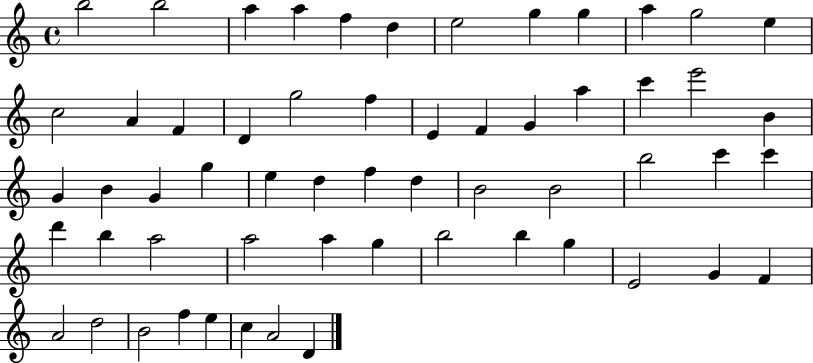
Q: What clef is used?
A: treble